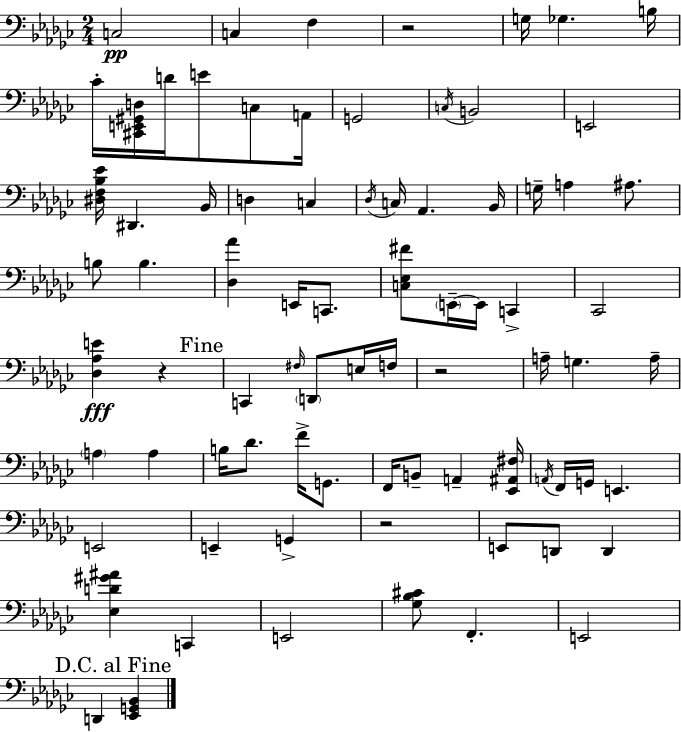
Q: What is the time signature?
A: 2/4